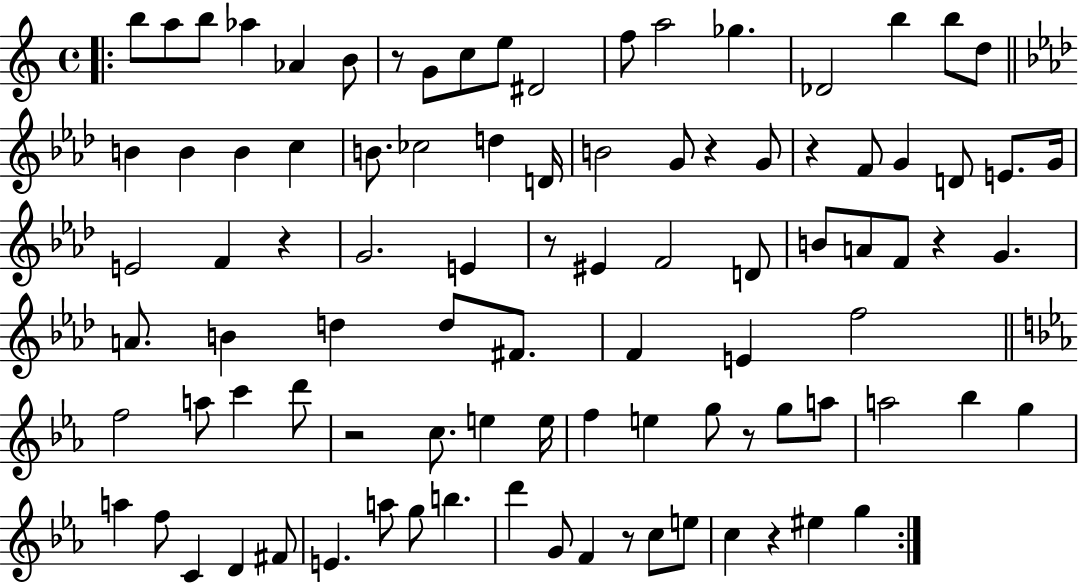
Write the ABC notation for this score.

X:1
T:
M:C
L:1/8
K:C
|: b a b _a2 _A2 B | z G c e ^D4 | f a4 _g3 | _D4 b2 b =d ||
K:Ab
=B2 =B2 =B2 c2 | =B3/2 _c4 =d2 =D/2 | =B4 G z2 G | z2 F G2 =D =E3/2 G/2 |
=E4 F2 z2 | G6 =E2 | z ^E2 F4 =D | =B =A F z2 G3 |
=A3/2 =B2 =d2 =d ^F3/2 | F2 =E2 f4 ||
K:Eb
f4 =a c'2 d' | z4 c3/2 =e2 =e/2 | f2 =e2 g z g =a | =a4 b2 g2 |
=a2 f C2 D2 ^F | =E3 =a g =b3 | d'2 G F2 z c =e | c2 z2 ^e2 g2 :|